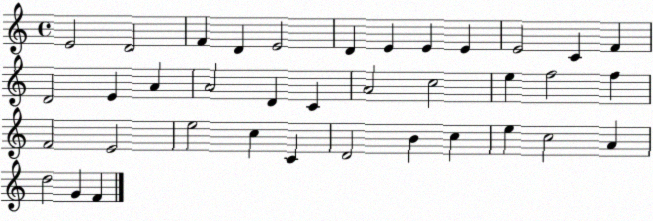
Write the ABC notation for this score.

X:1
T:
M:C
L:1/8
K:C
E4 D4 | F2 D2 E4 | D2 E2 E2 E2 | E4 C2 F2 |
D4 E2 A2 | A4 D2 C2 | A4 c4 | e2 f4 f2 |
F4 E4 | e4 c2 C2 | D4 B2 c2 | e2 c4 A2 |
d4 G2 F2 |]